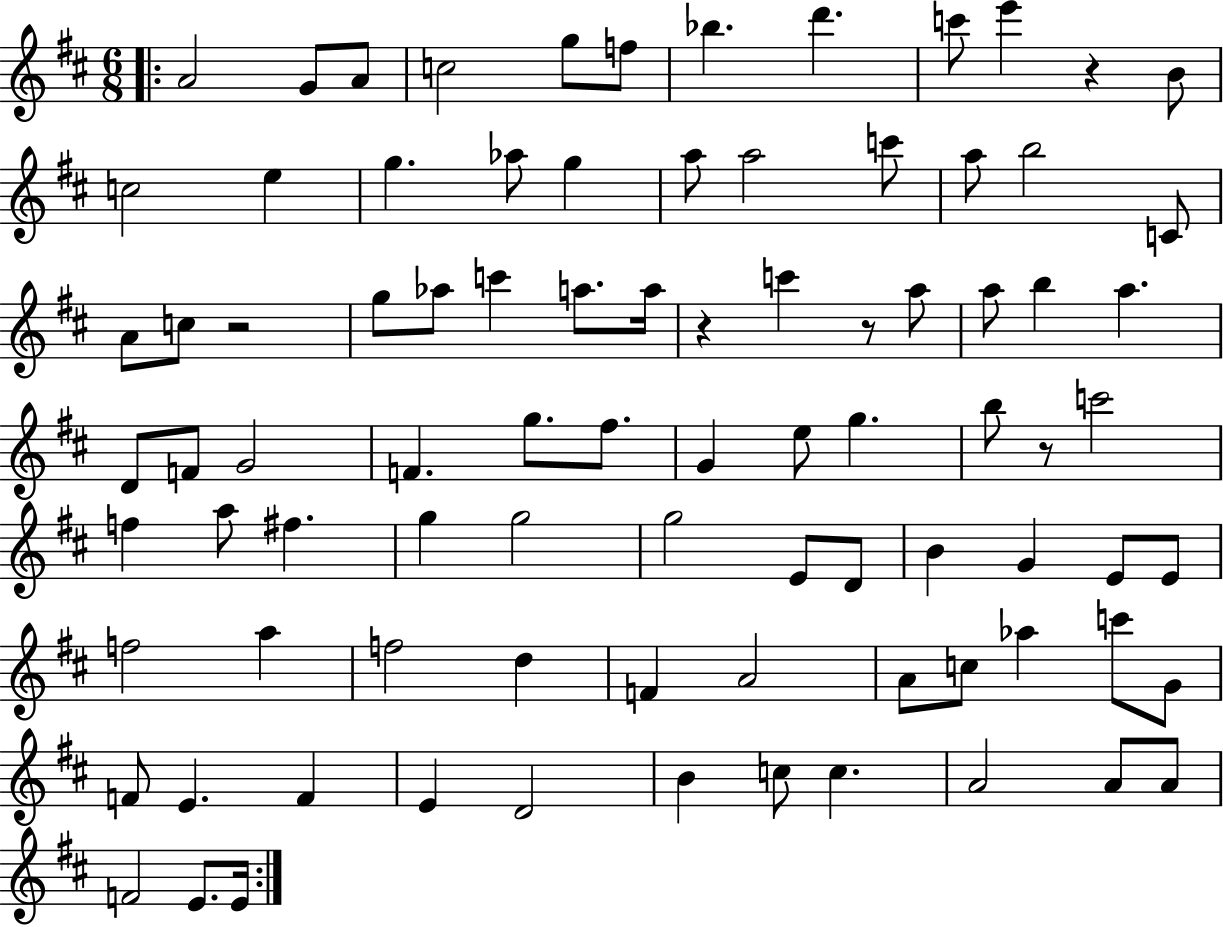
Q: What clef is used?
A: treble